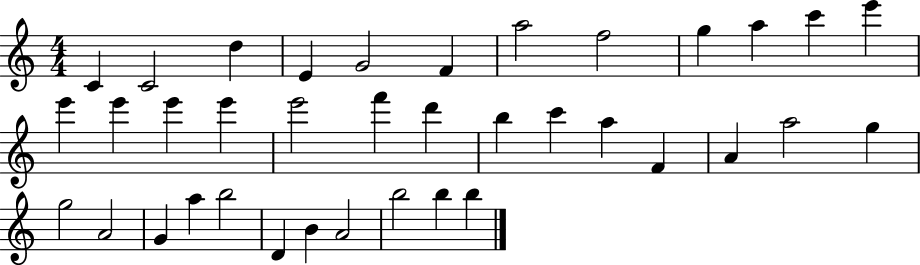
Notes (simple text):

C4/q C4/h D5/q E4/q G4/h F4/q A5/h F5/h G5/q A5/q C6/q E6/q E6/q E6/q E6/q E6/q E6/h F6/q D6/q B5/q C6/q A5/q F4/q A4/q A5/h G5/q G5/h A4/h G4/q A5/q B5/h D4/q B4/q A4/h B5/h B5/q B5/q